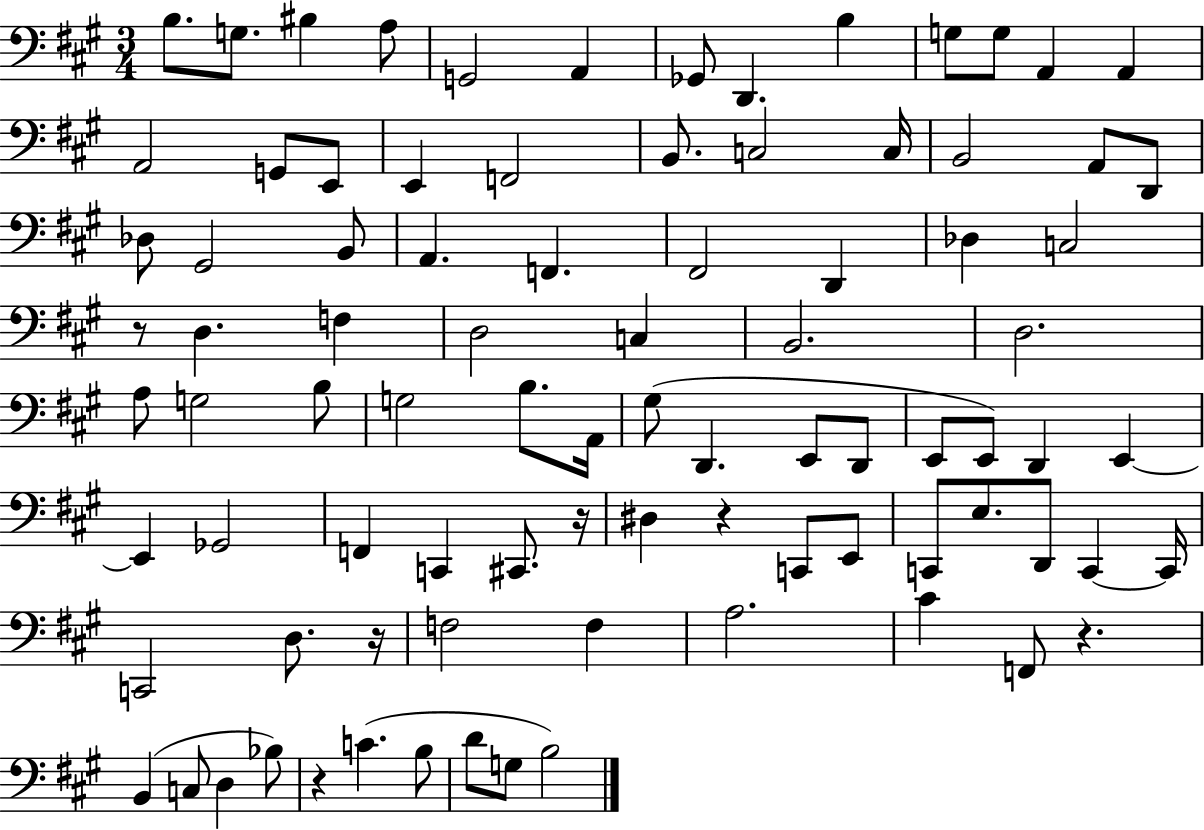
X:1
T:
M:3/4
L:1/8
K:A clef=bass
B,3/2 =G,3/2 ^B,2 A, | =G,,4 A,,2 | _G,, D,,3 B,2 | =G, =G, A,,2 A,,2 |
A,,4 =G,, E,, | E,,2 =F,,4 | B,,3/2 =C,4 =C,/2 | B,,4 A,, D,, |
_D, G,,4 B,, | A,,3 =F,,3 | F,,4 D,,2 | _D,2 =C,4 |
z D,3 =F,2 | D,4 =C,2 | B,,6 | D,6 |
A, =G,4 B, | =G,4 B,3/2 A,,/2 | (G, D,,3 E,, D,, | E,, E,,) D,,2 E,,2- |
E,,2 _G,,4 | =F,,2 =C,,2 ^C,,3/2 z/2 | ^D,2 z2 =C,, E,, | =C,, E,3/2 D,, =C,,2- =C,,/2 |
=C,,4 D,3/2 z/2 | =F,4 =F,2 | A,6 | C2 =F,, z3 |
(B,,2 =C, D,2 _B,) | z2 (=C3 B, | D =G, B,4) |]